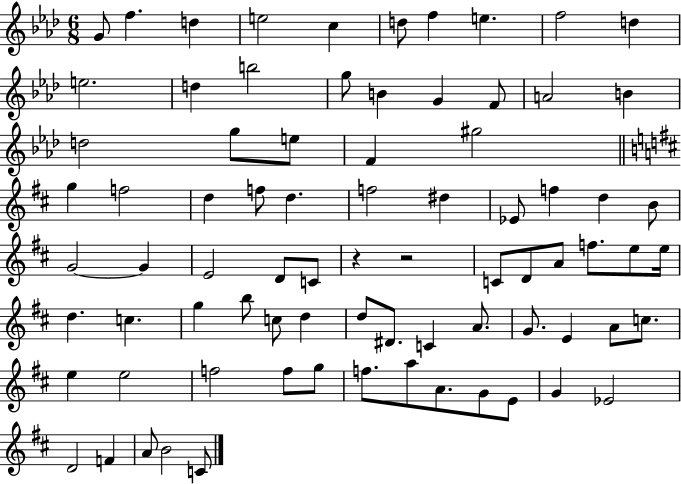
{
  \clef treble
  \numericTimeSignature
  \time 6/8
  \key aes \major
  g'8 f''4. d''4 | e''2 c''4 | d''8 f''4 e''4. | f''2 d''4 | \break e''2. | d''4 b''2 | g''8 b'4 g'4 f'8 | a'2 b'4 | \break d''2 g''8 e''8 | f'4 gis''2 | \bar "||" \break \key b \minor g''4 f''2 | d''4 f''8 d''4. | f''2 dis''4 | ees'8 f''4 d''4 b'8 | \break g'2~ g'4 | e'2 d'8 c'8 | r4 r2 | c'8 d'8 a'8 f''8. e''8 e''16 | \break d''4. c''4. | g''4 b''8 c''8 d''4 | d''8 dis'8. c'4 a'8. | g'8. e'4 a'8 c''8. | \break e''4 e''2 | f''2 f''8 g''8 | f''8. a''8 a'8. g'8 e'8 | g'4 ees'2 | \break d'2 f'4 | a'8 b'2 c'8 | \bar "|."
}